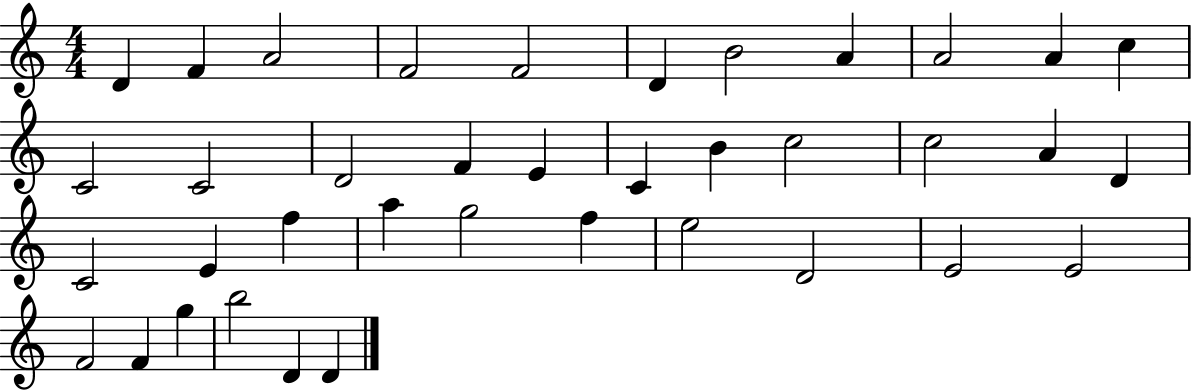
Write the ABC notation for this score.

X:1
T:
M:4/4
L:1/8
K:C
D2 F2 A4 | F4 F4 | D2 B4 A2 | A4 A2 c2 |
C4 C4 | D4 F2 E2 | C2 B2 c4 | c4 A2 D2 |
C4 E2 f2 | a2 g4 f2 | e4 D4 | E4 E4 |
F4 F2 g2 | b4 D2 D2 |]